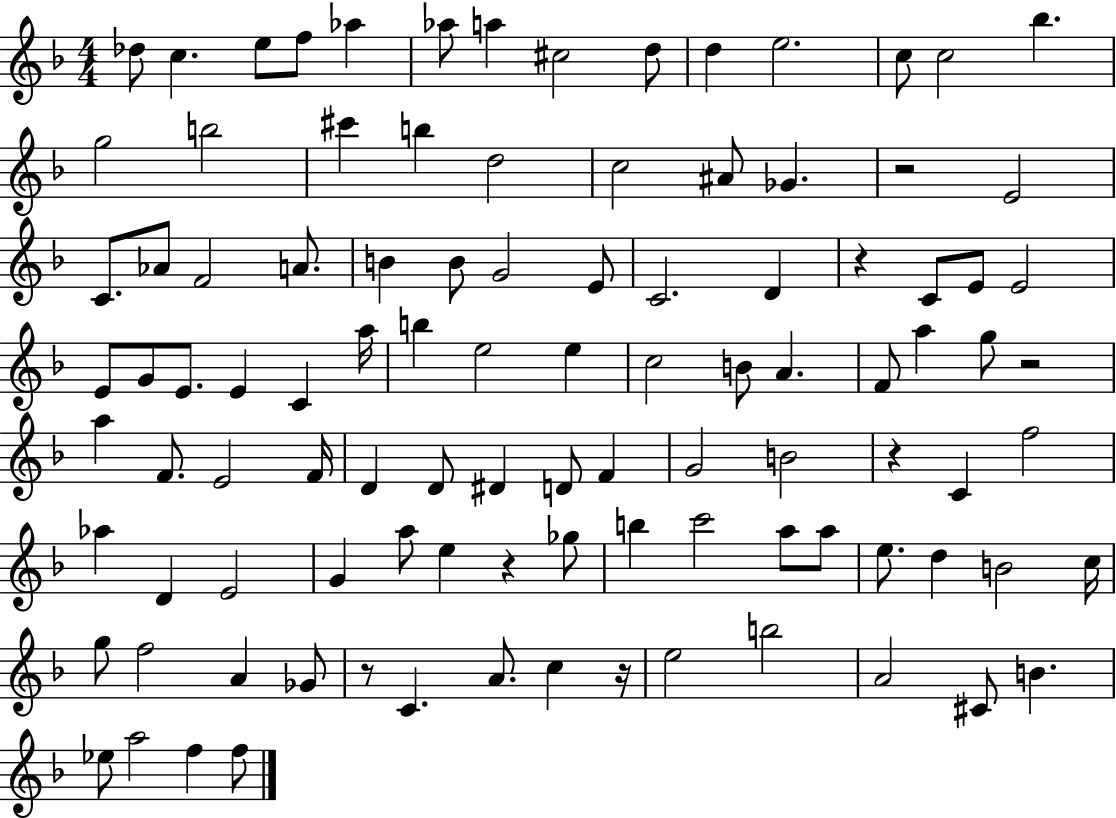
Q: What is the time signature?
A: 4/4